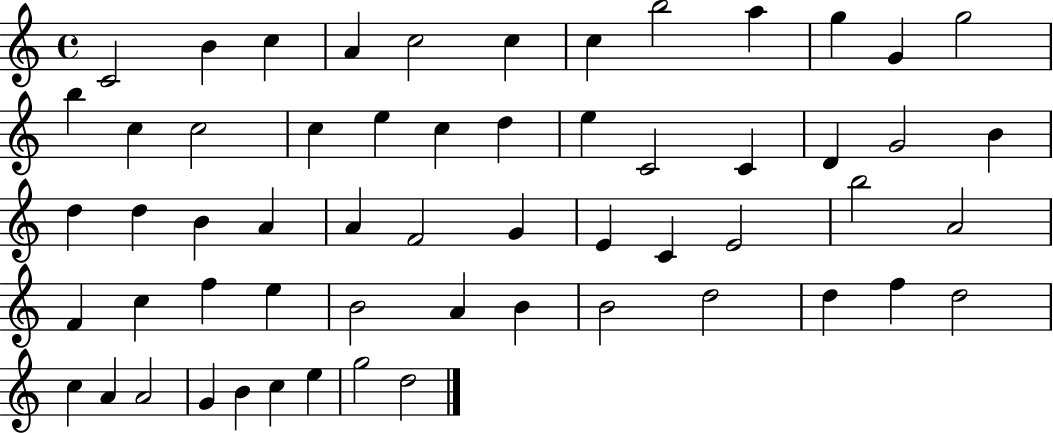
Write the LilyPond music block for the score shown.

{
  \clef treble
  \time 4/4
  \defaultTimeSignature
  \key c \major
  c'2 b'4 c''4 | a'4 c''2 c''4 | c''4 b''2 a''4 | g''4 g'4 g''2 | \break b''4 c''4 c''2 | c''4 e''4 c''4 d''4 | e''4 c'2 c'4 | d'4 g'2 b'4 | \break d''4 d''4 b'4 a'4 | a'4 f'2 g'4 | e'4 c'4 e'2 | b''2 a'2 | \break f'4 c''4 f''4 e''4 | b'2 a'4 b'4 | b'2 d''2 | d''4 f''4 d''2 | \break c''4 a'4 a'2 | g'4 b'4 c''4 e''4 | g''2 d''2 | \bar "|."
}